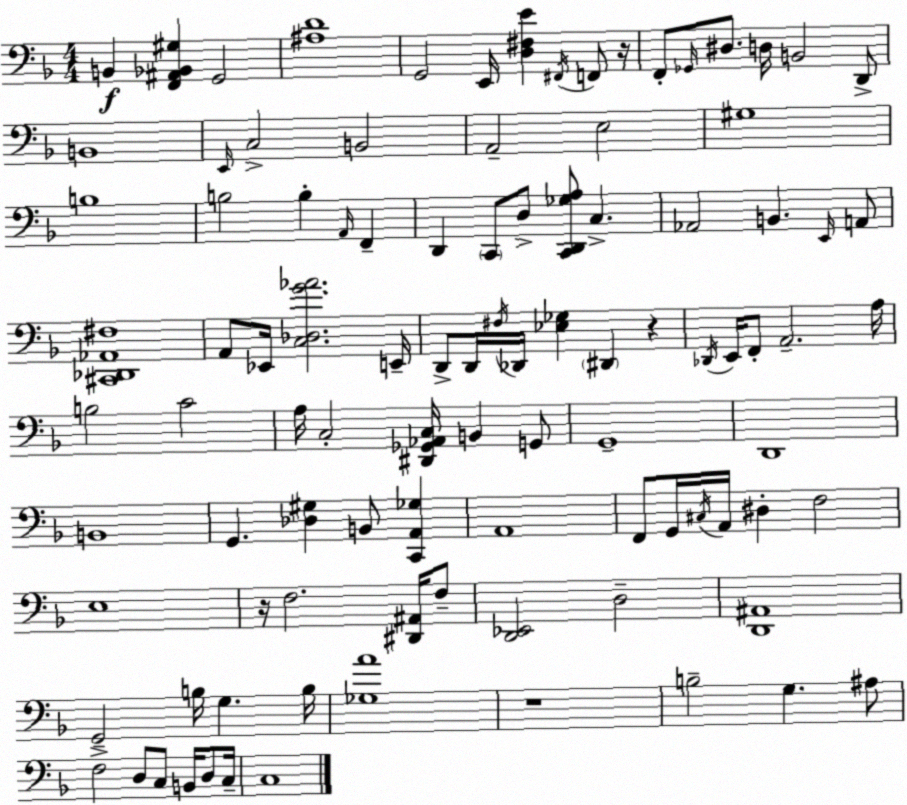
X:1
T:
M:4/4
L:1/8
K:F clef=bass
!f!=B,,2 [F,,^A,,_B,,^G,]2 =G,,4 | [^A,D]8 | G,,4 E,,/2 [D,^F,E]2 {/^F,,/2} =F,, z/2 | .F,, {_G,,/2} ^D,3/2 =D,/2 =B,,4 !accent!=D,, |
=B,,8 | {E,,/2} !accent!C,4 =B,,4 | !tenuto!A,,4 E,4 | ^G,8 |
=B,8 | =B,4 .=B,2 {A,,/2} !tenuto!F,,2 | D,,2 C,, !accent!D, [C,,D,,_G,A,] !accent!C,3 | _A,,4 =B,,3 {E,,/2} =A,, |
[^C,,_D,,_A,,^F,]8 | A,, _E,,/2 [C,_D,G_A]6 !tenuto!=E,,/2 | !accent!D,, D,,/2 {/^F,/2} _D,,/2 [_E,_G,]2 ^D,,2 z2 | {/_D,,/2} E,,/2 .F,, !tenuto!A,,6 A,/2 |
=B,4 C4 | A,/2 .C,4 [^D,,_G,,_A,,C,]/2 =B,,2 =G,, | !tenuto!G,,8 | D,,8 |
=B,,8 | G,,3 [_D,^G,]2 =B,, [C,,A,,_G,]2 | A,,8 | F,, G,,/2 {/^C,/2} A,,/2 .^D,2 F,4 |
E,8 | z/2 F,6 [^D,,^A,,]/2 !tenuto!F, | [D,,_E,,]4 !tenuto!D,4 | [D,,^A,,]8 |
!tenuto!G,,4 =B,/2 G,3 =B,/2 | [_G,A]8 | z8 | !tenuto!=B,4 G,3 ^A, |
!accent!F,4 D, C, =B,,/2 D, !tenuto!C,/2 | C,8 |]